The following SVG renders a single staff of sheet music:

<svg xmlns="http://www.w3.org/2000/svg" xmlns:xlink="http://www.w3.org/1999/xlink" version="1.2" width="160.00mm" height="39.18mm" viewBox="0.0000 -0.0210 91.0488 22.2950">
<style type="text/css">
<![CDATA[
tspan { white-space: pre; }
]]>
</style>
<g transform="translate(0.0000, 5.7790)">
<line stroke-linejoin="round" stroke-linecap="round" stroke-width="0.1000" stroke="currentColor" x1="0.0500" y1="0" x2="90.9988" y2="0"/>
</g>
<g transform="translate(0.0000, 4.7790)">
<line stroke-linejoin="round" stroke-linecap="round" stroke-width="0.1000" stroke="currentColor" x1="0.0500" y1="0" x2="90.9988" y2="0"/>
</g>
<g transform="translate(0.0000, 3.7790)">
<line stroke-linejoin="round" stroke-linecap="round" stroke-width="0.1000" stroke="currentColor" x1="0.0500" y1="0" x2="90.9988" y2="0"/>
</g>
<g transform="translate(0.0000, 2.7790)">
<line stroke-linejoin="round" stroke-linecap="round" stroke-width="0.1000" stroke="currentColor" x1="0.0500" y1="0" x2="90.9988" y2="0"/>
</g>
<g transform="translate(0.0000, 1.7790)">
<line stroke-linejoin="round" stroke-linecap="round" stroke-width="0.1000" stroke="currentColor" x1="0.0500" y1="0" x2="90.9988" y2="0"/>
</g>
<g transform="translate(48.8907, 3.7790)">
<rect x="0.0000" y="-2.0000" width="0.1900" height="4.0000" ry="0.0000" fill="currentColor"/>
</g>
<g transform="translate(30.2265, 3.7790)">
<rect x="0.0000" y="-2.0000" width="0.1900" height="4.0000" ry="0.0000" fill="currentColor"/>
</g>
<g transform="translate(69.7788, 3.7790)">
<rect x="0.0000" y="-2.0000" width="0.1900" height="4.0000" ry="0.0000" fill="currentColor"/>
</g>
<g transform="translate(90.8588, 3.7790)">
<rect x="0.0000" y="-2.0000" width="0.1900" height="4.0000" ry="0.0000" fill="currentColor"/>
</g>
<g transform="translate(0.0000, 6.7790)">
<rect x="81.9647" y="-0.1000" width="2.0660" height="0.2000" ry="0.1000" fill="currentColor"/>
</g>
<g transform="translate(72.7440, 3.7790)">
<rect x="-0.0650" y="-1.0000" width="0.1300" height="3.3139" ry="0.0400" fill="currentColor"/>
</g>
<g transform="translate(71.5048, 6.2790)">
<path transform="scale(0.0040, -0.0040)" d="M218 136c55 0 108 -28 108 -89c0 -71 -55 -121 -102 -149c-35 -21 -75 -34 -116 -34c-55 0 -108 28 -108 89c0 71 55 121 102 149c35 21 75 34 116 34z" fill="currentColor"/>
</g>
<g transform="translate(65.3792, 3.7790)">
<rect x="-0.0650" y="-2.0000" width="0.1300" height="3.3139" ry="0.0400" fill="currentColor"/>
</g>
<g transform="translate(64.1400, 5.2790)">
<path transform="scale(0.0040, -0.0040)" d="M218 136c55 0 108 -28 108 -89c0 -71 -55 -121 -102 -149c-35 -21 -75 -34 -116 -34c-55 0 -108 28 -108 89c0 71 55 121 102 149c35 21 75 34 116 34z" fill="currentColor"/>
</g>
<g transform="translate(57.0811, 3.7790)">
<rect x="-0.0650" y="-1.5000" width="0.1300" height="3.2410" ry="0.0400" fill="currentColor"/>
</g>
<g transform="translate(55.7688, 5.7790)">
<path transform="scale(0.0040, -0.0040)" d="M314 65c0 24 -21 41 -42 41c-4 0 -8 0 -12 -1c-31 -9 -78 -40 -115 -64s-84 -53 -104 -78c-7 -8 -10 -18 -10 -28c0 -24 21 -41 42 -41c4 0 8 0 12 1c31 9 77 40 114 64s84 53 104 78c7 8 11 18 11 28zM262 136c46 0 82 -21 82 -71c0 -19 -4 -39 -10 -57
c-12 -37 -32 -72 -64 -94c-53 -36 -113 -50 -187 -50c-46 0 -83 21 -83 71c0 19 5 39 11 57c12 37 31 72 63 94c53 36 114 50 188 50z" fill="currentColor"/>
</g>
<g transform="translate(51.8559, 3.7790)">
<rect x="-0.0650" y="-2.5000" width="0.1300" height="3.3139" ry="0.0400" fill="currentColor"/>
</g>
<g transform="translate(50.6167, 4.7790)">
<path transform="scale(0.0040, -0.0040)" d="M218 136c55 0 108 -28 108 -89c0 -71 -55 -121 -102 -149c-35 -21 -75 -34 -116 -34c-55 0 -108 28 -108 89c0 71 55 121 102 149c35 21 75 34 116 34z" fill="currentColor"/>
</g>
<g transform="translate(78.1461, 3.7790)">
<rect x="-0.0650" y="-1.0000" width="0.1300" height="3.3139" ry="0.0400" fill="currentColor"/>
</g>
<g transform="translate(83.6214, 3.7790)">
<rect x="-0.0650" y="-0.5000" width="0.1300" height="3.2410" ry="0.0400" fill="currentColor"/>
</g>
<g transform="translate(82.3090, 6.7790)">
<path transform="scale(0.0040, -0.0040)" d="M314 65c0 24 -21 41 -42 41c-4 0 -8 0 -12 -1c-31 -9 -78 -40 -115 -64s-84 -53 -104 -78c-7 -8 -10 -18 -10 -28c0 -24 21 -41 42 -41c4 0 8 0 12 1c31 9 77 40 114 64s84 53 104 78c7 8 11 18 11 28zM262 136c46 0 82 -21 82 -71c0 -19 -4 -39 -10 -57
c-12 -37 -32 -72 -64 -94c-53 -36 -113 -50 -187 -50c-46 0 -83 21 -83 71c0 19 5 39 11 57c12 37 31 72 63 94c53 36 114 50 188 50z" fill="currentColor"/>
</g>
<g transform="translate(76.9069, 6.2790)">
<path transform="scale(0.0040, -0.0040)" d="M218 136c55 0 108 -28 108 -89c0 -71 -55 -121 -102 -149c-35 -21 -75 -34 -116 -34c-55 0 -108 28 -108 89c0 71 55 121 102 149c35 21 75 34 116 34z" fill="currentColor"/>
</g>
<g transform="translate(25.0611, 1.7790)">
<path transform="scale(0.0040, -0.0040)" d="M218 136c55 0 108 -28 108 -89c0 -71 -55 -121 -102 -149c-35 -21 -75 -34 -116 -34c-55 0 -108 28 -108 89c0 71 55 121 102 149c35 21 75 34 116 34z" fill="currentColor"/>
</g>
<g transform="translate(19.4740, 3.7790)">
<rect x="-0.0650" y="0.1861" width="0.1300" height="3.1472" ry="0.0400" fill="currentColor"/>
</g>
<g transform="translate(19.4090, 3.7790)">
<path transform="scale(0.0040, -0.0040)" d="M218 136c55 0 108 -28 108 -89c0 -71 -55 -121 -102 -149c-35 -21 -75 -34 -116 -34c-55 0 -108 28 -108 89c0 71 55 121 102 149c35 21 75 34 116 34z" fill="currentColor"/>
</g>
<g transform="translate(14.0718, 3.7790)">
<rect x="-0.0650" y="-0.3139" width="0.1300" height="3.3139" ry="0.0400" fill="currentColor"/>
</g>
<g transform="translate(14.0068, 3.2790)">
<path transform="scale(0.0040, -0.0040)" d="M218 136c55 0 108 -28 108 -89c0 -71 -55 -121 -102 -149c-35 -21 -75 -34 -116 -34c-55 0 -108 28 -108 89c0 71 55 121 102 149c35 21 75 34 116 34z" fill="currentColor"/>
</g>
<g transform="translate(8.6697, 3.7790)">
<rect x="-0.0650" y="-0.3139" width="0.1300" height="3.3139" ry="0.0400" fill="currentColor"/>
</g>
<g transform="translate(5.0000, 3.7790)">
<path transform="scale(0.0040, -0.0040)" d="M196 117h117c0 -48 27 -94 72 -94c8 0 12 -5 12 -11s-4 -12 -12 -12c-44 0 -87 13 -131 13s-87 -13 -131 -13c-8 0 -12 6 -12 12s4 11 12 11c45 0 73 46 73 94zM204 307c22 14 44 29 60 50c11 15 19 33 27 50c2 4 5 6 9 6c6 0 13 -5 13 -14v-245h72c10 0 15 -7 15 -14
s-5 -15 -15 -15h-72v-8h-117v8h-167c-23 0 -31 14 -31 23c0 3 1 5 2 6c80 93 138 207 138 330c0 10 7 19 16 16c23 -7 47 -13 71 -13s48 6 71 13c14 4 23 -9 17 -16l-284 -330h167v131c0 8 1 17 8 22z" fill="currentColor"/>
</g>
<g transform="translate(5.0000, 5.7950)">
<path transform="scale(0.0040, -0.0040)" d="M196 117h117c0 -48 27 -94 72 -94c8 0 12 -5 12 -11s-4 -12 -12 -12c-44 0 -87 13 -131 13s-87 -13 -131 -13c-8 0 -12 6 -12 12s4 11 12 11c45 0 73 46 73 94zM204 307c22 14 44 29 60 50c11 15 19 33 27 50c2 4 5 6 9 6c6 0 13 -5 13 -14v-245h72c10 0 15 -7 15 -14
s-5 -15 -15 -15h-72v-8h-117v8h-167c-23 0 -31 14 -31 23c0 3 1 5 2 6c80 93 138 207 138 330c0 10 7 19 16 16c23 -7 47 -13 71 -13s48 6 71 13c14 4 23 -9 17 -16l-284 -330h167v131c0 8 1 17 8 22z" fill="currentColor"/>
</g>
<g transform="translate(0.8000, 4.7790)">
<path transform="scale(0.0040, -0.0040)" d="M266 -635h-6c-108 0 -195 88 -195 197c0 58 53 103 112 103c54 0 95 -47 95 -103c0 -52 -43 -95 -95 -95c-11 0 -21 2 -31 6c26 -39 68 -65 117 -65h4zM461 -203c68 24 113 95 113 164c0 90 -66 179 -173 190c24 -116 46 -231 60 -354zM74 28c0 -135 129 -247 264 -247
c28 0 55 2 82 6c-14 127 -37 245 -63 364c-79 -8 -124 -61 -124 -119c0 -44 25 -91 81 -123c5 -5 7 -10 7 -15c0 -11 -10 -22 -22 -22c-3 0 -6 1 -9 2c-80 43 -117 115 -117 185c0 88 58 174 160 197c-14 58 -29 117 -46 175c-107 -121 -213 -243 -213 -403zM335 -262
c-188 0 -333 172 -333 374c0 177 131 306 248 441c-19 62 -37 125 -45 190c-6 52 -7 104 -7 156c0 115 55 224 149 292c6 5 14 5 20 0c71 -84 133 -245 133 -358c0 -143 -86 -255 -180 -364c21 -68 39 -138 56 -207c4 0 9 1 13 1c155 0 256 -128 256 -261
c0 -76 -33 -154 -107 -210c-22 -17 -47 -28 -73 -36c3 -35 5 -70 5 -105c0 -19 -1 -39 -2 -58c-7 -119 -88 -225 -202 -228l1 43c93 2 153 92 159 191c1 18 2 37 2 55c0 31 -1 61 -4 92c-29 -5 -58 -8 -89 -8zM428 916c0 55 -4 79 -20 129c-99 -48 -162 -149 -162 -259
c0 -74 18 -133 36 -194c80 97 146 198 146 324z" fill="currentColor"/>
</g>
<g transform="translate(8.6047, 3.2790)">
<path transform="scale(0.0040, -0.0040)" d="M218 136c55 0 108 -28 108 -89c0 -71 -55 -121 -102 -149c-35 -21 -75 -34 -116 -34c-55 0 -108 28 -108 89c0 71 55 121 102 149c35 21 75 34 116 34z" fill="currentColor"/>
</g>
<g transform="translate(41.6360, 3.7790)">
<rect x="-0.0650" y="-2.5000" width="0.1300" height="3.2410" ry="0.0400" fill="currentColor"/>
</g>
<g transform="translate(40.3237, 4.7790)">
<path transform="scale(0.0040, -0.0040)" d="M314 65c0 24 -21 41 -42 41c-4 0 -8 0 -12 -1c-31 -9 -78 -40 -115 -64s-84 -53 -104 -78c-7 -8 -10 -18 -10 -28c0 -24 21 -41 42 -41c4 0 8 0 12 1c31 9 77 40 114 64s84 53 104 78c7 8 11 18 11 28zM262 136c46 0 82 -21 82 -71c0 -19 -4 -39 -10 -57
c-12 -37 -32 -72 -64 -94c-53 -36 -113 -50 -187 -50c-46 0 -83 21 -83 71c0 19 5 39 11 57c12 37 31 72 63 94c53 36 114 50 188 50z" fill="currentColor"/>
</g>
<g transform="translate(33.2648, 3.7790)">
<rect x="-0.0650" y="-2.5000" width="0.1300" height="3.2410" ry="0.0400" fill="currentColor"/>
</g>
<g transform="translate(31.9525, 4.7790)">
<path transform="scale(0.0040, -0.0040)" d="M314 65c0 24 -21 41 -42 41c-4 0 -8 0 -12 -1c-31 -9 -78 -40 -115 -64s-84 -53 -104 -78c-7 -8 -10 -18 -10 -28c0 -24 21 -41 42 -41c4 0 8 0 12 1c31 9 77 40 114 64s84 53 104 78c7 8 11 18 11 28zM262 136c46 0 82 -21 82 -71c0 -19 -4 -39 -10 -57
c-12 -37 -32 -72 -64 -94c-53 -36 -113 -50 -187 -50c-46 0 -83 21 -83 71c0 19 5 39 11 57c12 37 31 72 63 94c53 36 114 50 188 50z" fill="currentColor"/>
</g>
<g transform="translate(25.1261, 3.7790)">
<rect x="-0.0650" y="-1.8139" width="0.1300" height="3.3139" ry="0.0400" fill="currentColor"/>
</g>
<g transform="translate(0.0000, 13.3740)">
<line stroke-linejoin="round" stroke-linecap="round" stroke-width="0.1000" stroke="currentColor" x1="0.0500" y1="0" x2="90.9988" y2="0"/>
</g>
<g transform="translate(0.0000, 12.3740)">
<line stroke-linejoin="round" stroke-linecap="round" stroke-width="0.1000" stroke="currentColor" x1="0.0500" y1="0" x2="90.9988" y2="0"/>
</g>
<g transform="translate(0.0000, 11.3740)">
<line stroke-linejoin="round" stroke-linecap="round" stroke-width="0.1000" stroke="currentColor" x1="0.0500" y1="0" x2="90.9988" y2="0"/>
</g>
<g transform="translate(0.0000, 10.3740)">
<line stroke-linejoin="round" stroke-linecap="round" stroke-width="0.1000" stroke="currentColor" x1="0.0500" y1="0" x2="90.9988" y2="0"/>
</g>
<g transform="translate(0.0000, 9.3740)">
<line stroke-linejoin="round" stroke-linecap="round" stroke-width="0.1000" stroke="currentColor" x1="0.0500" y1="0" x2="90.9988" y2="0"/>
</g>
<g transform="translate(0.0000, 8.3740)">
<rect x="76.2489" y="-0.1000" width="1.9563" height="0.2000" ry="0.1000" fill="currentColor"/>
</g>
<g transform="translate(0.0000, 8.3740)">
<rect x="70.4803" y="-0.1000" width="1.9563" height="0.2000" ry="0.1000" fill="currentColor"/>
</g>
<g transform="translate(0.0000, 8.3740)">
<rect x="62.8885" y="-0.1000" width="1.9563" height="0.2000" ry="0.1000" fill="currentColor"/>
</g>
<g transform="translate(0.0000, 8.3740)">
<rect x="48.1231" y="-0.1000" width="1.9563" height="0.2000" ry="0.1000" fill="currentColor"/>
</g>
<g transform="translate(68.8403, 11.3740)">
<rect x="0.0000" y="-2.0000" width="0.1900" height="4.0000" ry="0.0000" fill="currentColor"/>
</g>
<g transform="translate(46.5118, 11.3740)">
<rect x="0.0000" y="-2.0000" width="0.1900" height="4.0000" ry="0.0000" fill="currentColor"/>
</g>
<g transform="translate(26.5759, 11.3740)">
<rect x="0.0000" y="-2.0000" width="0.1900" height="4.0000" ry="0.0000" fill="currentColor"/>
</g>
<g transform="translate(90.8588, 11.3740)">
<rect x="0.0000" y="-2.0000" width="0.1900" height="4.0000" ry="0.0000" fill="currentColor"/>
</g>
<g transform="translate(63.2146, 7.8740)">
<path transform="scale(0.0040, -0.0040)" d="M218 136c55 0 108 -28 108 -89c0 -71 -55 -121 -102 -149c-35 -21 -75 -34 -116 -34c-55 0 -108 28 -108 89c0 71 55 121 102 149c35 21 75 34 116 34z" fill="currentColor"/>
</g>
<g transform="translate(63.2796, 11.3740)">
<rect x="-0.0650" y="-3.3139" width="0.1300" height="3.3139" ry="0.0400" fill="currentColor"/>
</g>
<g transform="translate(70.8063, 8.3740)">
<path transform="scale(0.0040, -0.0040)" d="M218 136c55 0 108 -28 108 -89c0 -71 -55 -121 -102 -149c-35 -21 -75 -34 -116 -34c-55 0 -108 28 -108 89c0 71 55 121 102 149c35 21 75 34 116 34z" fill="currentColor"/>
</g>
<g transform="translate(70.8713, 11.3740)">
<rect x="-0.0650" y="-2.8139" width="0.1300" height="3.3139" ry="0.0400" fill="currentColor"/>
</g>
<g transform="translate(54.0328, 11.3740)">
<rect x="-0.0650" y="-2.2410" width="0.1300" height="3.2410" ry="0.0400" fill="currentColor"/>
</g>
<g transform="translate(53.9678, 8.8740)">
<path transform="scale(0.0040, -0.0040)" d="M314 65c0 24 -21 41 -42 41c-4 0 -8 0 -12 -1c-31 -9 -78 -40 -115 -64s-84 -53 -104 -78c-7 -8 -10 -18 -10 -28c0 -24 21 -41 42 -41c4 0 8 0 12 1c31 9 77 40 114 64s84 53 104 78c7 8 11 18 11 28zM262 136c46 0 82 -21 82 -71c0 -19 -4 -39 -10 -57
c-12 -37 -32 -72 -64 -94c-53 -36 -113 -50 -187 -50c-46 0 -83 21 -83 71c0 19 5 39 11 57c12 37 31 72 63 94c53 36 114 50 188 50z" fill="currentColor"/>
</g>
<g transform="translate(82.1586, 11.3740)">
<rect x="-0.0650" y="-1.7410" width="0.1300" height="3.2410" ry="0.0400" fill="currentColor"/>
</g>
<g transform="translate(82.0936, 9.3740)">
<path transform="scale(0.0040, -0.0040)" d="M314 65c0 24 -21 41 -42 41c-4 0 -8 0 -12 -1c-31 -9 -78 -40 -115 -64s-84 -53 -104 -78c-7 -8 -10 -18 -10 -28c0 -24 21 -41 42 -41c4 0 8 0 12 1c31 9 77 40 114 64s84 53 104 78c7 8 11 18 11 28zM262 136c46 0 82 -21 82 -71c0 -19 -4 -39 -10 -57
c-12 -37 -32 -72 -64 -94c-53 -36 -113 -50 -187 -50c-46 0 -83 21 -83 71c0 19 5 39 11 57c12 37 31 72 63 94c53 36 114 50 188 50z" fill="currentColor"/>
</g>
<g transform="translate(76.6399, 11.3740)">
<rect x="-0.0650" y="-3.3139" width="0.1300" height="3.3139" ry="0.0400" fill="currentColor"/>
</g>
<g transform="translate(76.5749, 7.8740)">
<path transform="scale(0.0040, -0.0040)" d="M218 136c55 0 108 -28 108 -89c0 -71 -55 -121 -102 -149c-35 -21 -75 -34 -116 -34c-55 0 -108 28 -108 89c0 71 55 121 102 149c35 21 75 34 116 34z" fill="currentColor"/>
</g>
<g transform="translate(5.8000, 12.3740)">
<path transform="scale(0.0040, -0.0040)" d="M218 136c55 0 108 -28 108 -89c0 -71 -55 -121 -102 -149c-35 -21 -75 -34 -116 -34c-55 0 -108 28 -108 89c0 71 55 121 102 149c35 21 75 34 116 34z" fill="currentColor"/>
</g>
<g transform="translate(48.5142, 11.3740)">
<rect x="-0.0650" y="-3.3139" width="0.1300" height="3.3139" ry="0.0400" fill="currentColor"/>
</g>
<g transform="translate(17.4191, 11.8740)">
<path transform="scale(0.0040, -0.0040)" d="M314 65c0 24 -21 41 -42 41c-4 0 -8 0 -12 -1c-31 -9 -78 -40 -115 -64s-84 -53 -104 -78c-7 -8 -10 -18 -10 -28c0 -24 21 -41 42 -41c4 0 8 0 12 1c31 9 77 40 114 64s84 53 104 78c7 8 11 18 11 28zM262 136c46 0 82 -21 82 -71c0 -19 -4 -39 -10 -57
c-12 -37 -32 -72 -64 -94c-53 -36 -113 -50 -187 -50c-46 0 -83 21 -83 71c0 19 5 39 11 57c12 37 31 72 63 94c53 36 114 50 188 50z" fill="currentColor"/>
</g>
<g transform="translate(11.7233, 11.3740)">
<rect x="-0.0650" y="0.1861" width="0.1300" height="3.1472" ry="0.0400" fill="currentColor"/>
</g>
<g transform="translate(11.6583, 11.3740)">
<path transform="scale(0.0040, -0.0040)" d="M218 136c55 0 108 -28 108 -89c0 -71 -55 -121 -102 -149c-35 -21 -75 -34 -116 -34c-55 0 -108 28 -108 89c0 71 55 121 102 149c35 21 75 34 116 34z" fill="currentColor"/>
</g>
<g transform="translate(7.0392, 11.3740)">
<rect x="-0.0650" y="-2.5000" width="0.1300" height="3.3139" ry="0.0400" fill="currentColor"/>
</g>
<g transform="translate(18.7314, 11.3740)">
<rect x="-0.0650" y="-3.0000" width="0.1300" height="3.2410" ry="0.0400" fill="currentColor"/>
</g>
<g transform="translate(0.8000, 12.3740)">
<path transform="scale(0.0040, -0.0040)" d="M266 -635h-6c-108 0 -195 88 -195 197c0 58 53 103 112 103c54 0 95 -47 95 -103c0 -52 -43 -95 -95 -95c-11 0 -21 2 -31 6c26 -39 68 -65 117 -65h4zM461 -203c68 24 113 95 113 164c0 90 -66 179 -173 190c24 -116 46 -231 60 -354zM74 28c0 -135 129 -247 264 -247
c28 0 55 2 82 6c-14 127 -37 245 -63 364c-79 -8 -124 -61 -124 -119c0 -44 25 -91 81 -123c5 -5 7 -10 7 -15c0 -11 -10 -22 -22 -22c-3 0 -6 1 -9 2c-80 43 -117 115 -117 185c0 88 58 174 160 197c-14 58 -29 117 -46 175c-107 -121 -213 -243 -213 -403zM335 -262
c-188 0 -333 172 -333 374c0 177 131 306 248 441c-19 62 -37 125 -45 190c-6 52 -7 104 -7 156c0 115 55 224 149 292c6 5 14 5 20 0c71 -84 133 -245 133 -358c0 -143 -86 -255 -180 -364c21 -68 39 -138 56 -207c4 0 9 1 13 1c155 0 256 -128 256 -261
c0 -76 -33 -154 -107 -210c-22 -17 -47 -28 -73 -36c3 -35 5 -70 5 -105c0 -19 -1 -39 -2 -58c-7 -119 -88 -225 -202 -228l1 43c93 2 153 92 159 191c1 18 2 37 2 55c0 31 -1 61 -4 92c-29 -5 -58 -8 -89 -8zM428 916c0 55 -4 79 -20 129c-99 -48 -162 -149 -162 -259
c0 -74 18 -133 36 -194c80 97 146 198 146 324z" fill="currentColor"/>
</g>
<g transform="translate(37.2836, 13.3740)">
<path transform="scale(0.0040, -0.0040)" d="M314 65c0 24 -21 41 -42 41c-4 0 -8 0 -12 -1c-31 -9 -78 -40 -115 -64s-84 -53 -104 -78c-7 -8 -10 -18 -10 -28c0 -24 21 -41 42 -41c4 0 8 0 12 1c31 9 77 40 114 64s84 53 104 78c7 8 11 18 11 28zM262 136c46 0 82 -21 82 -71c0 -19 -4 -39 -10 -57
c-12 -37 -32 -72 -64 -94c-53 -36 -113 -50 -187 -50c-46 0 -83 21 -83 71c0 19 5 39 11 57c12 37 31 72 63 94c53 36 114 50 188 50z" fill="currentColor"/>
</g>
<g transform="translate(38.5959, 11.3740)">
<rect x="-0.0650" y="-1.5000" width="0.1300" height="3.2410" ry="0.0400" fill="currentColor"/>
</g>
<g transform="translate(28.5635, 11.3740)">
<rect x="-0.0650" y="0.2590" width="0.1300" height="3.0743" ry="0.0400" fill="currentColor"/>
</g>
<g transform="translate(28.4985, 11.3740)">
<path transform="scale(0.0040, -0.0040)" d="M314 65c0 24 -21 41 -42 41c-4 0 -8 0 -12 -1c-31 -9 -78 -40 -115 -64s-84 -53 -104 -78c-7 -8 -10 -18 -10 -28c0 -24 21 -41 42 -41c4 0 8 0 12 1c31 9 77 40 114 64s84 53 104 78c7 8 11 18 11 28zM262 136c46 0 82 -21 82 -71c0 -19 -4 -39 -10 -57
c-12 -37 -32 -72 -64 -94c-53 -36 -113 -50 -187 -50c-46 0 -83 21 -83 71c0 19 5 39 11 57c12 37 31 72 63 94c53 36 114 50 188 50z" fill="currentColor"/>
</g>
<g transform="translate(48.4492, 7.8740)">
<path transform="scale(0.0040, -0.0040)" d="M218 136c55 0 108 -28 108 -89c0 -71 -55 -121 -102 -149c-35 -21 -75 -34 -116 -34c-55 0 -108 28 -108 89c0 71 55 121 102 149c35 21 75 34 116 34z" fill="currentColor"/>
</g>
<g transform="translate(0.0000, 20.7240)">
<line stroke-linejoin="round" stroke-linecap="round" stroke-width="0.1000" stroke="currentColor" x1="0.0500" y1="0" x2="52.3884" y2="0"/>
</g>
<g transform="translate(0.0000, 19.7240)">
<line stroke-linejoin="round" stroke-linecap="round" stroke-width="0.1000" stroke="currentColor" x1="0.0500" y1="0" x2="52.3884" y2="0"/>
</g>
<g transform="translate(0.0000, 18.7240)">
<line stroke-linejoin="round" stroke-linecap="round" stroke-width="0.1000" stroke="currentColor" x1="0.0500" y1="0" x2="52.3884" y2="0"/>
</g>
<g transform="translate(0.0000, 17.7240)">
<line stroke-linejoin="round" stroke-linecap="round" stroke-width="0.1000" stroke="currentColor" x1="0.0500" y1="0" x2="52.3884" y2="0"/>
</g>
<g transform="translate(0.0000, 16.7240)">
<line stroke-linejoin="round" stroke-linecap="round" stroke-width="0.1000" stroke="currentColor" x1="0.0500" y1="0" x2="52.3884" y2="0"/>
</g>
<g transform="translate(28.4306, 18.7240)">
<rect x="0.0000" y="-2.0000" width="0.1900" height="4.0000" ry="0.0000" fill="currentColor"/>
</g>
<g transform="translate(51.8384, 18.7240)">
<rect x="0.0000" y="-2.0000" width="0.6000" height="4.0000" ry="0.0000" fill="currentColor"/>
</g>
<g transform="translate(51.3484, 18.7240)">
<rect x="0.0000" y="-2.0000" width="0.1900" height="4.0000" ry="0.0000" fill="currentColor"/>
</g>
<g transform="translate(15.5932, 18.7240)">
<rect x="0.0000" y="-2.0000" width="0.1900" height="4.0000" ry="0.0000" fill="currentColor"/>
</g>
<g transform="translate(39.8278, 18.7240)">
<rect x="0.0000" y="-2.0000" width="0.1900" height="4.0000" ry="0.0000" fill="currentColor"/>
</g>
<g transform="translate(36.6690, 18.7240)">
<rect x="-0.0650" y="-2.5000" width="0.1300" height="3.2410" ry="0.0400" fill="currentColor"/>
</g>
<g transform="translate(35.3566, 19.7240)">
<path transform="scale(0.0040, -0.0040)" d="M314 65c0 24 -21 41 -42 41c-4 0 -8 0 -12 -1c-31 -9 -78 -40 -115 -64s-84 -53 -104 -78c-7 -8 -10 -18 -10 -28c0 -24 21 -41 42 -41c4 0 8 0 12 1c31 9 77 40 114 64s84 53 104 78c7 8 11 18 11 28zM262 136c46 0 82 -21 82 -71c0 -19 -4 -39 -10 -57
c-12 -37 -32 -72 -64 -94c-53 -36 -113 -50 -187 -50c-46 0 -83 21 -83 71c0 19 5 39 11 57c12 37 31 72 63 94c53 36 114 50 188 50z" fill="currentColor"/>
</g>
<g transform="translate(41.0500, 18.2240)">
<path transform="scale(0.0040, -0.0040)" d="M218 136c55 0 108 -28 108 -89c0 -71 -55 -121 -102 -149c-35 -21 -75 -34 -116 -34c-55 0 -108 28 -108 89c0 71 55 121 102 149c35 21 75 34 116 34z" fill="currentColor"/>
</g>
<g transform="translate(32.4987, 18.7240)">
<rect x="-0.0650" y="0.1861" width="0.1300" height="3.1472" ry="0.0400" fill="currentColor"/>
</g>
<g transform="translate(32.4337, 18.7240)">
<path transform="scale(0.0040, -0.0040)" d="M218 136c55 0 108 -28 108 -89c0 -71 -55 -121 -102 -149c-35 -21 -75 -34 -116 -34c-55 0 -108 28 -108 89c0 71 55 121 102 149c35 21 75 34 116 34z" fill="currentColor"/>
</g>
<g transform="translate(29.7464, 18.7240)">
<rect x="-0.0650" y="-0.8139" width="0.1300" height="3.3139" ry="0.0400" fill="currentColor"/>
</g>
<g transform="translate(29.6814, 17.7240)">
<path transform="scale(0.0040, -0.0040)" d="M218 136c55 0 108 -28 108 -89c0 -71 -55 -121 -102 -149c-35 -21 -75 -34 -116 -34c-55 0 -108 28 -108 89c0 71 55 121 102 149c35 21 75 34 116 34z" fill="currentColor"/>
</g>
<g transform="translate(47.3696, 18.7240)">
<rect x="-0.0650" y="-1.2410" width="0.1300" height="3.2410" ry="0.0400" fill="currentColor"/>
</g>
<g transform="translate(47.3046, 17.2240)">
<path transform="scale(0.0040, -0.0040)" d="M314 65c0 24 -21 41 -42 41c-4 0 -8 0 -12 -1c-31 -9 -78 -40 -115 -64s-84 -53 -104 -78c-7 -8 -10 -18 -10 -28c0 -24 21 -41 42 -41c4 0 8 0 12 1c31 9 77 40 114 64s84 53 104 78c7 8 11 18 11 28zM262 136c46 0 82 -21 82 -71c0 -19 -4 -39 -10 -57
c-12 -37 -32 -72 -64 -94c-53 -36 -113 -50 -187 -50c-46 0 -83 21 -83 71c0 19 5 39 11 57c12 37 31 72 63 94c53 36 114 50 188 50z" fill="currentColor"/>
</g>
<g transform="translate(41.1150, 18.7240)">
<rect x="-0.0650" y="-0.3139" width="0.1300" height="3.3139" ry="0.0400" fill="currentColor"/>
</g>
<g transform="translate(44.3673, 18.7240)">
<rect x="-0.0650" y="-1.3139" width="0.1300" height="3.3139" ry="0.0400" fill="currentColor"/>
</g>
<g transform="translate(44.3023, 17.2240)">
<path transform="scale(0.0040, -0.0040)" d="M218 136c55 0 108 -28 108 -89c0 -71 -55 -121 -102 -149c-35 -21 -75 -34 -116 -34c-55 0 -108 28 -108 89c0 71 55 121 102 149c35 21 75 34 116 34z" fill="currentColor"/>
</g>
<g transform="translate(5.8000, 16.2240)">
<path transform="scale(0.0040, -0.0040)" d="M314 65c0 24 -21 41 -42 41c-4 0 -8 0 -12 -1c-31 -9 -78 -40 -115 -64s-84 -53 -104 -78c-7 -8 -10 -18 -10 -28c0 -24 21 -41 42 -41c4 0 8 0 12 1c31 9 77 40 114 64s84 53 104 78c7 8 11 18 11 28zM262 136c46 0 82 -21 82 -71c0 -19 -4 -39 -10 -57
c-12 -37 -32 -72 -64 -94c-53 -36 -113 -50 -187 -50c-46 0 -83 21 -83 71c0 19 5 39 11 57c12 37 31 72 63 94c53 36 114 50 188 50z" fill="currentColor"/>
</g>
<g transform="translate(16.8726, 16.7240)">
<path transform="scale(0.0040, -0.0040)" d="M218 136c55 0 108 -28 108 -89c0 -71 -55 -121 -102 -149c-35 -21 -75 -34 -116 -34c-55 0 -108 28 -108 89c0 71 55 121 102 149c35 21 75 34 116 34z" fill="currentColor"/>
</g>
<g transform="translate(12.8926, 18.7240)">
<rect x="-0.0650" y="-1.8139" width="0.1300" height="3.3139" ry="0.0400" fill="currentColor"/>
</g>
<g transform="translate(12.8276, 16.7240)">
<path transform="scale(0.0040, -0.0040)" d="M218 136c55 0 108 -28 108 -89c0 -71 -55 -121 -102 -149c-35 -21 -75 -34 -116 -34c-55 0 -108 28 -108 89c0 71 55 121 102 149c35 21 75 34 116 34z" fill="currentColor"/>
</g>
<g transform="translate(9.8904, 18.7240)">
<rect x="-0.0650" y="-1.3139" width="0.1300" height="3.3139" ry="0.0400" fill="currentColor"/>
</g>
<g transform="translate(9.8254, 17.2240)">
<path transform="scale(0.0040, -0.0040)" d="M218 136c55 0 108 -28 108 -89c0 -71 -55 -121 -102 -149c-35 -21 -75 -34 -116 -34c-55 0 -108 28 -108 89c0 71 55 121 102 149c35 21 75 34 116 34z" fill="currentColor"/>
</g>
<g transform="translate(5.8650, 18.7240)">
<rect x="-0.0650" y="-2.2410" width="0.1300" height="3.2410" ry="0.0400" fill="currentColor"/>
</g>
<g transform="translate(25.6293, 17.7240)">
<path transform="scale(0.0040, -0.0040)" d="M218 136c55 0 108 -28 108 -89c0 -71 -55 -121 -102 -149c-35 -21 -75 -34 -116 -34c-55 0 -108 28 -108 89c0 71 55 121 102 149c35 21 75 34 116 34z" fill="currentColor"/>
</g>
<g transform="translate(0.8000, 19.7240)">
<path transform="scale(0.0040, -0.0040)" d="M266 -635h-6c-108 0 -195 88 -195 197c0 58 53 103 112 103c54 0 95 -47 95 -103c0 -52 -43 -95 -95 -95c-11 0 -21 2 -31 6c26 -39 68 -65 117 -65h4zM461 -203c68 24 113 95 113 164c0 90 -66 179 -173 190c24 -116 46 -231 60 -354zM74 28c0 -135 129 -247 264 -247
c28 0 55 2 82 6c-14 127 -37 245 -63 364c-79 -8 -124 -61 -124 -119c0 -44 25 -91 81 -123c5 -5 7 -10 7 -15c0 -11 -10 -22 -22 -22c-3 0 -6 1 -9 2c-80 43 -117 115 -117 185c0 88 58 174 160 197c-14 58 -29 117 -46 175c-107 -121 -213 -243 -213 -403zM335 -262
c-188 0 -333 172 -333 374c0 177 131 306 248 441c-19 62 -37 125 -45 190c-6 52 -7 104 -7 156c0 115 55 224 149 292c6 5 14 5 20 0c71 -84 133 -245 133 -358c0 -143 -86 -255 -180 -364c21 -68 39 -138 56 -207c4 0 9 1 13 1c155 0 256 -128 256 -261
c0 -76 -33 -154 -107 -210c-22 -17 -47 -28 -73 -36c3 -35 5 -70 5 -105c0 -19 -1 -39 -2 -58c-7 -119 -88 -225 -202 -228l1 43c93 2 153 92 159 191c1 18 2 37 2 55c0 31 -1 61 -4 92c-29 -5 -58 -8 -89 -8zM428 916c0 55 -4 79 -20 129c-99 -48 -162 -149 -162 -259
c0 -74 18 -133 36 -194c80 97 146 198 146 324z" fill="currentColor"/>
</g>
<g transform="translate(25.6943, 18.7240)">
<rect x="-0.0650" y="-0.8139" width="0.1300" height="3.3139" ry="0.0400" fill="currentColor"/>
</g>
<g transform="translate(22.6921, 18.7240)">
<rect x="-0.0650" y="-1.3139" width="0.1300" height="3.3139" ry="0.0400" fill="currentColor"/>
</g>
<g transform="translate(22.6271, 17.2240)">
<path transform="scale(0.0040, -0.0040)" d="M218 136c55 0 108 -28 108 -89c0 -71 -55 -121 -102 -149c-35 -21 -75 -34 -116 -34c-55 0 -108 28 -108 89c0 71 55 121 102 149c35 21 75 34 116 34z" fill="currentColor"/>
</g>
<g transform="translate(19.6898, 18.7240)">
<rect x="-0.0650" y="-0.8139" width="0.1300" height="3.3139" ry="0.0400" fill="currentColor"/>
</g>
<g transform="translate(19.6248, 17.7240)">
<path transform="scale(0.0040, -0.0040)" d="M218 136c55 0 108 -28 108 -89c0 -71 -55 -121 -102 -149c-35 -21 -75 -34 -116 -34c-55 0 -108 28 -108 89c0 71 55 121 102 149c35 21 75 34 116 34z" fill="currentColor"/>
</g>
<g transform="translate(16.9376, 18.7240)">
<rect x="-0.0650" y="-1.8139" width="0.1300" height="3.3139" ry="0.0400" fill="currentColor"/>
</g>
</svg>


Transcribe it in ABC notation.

X:1
T:
M:4/4
L:1/8
K:C
c2 c2 B2 f2 | G4 G4 | G2 E4 F2 | D2 D2 C4 |
G2 B2 A4 | B4 E4 | b2 g4 b2 | a2 b2 f4 |
g4 e2 f2 | f2 d2 e2 d2 | d2 B2 G4 | c2 e2 e4 |]